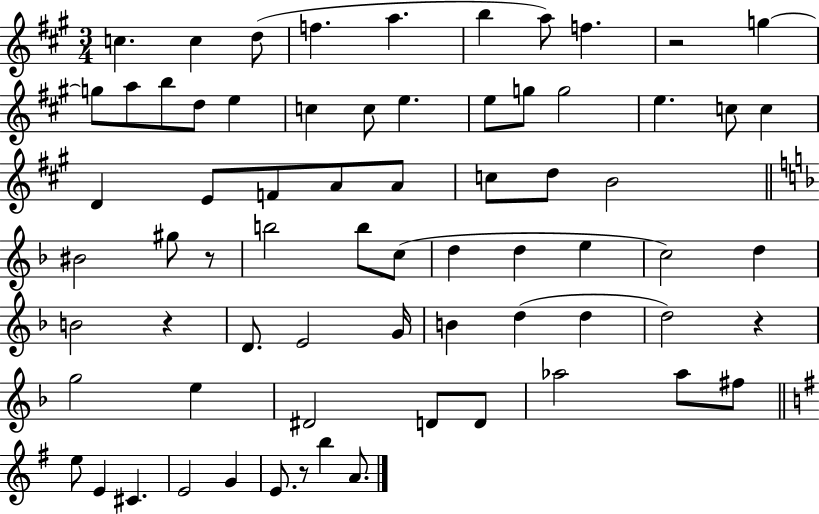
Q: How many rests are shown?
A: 5